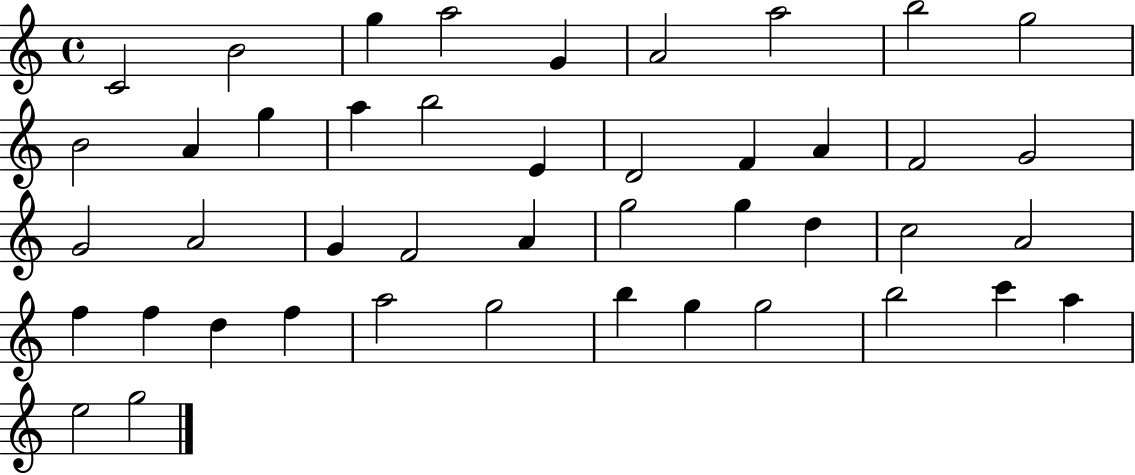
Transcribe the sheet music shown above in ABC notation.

X:1
T:
M:C
L:1/8
K:C
C4 B4 | g2 a4 G2 | A4 a4 | b4 g4 |
B4 A2 g2 | a2 b4 E2 | D4 F2 A2 | F4 G4 |
G4 A4 | G2 F4 A2 | g4 g2 d2 | c4 A4 |
f2 f2 d2 f2 | a4 g4 | b2 g2 g4 | b4 c'2 a2 |
e4 g4 |]